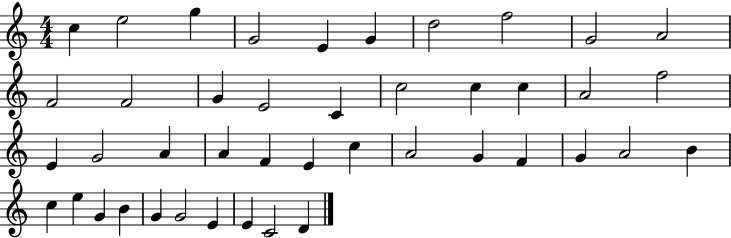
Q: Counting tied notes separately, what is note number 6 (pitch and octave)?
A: G4